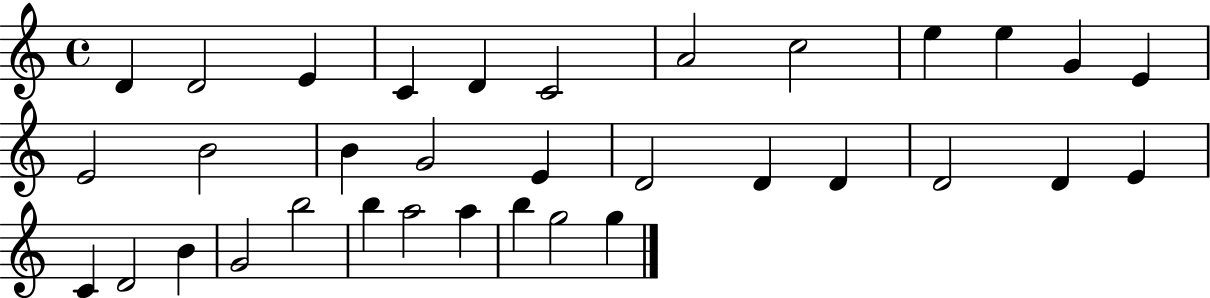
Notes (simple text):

D4/q D4/h E4/q C4/q D4/q C4/h A4/h C5/h E5/q E5/q G4/q E4/q E4/h B4/h B4/q G4/h E4/q D4/h D4/q D4/q D4/h D4/q E4/q C4/q D4/h B4/q G4/h B5/h B5/q A5/h A5/q B5/q G5/h G5/q